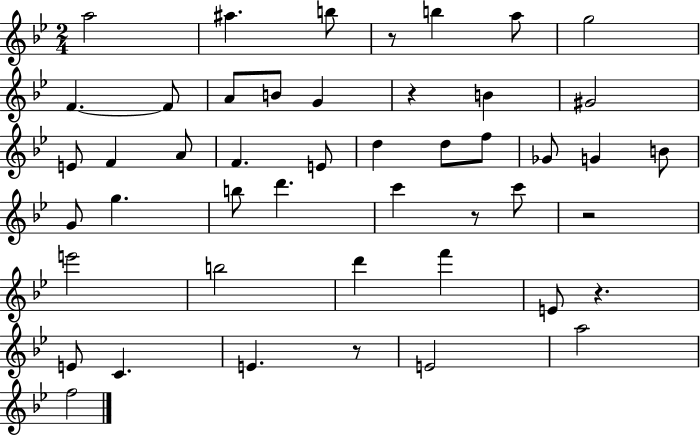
A5/h A#5/q. B5/e R/e B5/q A5/e G5/h F4/q. F4/e A4/e B4/e G4/q R/q B4/q G#4/h E4/e F4/q A4/e F4/q. E4/e D5/q D5/e F5/e Gb4/e G4/q B4/e G4/e G5/q. B5/e D6/q. C6/q R/e C6/e R/h E6/h B5/h D6/q F6/q E4/e R/q. E4/e C4/q. E4/q. R/e E4/h A5/h F5/h